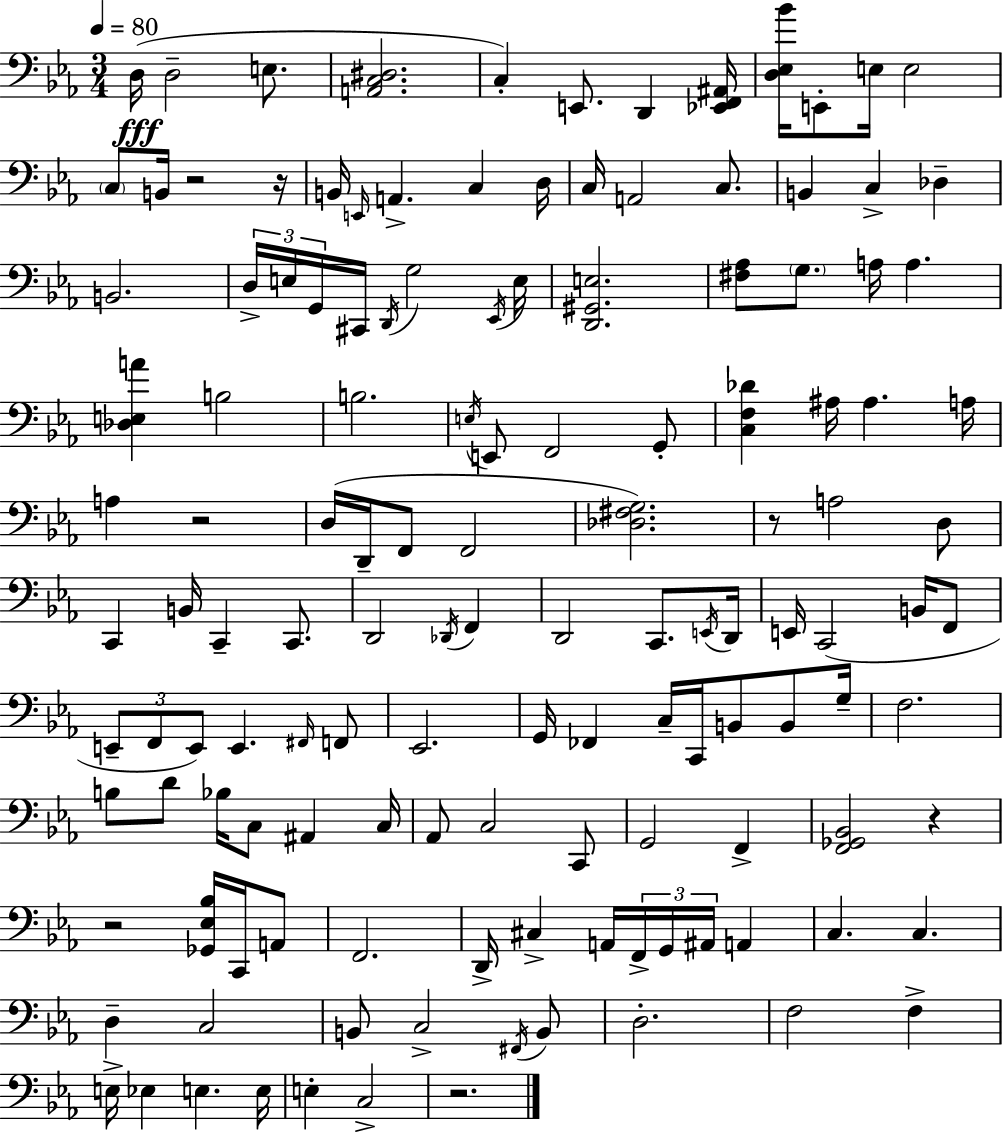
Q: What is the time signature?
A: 3/4